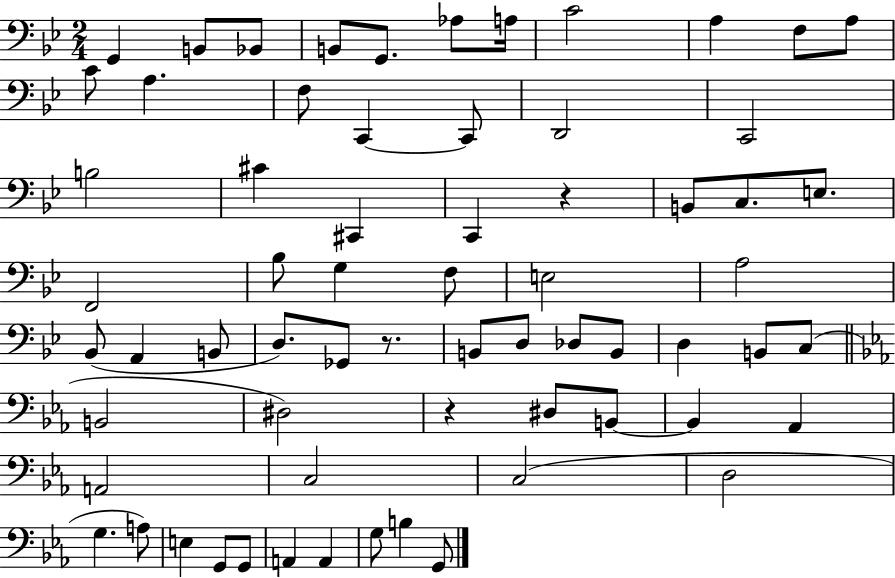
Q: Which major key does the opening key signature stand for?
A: Bb major